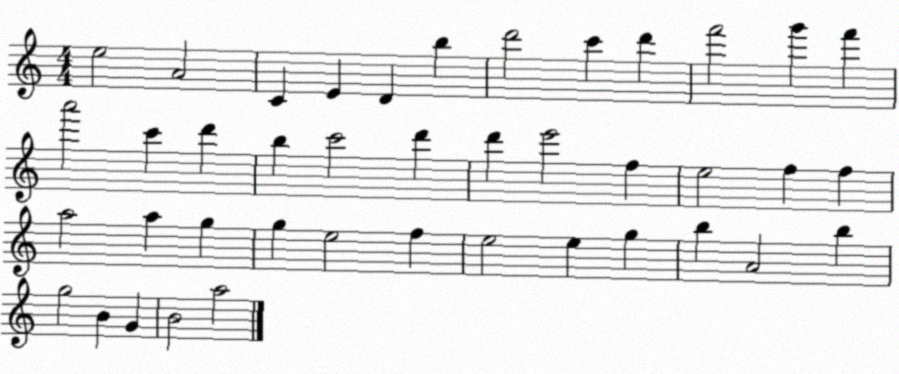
X:1
T:
M:4/4
L:1/8
K:C
e4 A4 | C2 E2 D2 b2 | d'4 c'2 d'2 | f'4 g'2 f'2 |
a'4 c'2 d'2 | b2 c'4 d'2 | d'2 e'4 f2 | e4 f2 f2 |
a4 a2 g2 | g2 e4 f2 | e4 e2 g2 | b2 A4 b2 |
g4 B2 G2 | B4 a4 |]